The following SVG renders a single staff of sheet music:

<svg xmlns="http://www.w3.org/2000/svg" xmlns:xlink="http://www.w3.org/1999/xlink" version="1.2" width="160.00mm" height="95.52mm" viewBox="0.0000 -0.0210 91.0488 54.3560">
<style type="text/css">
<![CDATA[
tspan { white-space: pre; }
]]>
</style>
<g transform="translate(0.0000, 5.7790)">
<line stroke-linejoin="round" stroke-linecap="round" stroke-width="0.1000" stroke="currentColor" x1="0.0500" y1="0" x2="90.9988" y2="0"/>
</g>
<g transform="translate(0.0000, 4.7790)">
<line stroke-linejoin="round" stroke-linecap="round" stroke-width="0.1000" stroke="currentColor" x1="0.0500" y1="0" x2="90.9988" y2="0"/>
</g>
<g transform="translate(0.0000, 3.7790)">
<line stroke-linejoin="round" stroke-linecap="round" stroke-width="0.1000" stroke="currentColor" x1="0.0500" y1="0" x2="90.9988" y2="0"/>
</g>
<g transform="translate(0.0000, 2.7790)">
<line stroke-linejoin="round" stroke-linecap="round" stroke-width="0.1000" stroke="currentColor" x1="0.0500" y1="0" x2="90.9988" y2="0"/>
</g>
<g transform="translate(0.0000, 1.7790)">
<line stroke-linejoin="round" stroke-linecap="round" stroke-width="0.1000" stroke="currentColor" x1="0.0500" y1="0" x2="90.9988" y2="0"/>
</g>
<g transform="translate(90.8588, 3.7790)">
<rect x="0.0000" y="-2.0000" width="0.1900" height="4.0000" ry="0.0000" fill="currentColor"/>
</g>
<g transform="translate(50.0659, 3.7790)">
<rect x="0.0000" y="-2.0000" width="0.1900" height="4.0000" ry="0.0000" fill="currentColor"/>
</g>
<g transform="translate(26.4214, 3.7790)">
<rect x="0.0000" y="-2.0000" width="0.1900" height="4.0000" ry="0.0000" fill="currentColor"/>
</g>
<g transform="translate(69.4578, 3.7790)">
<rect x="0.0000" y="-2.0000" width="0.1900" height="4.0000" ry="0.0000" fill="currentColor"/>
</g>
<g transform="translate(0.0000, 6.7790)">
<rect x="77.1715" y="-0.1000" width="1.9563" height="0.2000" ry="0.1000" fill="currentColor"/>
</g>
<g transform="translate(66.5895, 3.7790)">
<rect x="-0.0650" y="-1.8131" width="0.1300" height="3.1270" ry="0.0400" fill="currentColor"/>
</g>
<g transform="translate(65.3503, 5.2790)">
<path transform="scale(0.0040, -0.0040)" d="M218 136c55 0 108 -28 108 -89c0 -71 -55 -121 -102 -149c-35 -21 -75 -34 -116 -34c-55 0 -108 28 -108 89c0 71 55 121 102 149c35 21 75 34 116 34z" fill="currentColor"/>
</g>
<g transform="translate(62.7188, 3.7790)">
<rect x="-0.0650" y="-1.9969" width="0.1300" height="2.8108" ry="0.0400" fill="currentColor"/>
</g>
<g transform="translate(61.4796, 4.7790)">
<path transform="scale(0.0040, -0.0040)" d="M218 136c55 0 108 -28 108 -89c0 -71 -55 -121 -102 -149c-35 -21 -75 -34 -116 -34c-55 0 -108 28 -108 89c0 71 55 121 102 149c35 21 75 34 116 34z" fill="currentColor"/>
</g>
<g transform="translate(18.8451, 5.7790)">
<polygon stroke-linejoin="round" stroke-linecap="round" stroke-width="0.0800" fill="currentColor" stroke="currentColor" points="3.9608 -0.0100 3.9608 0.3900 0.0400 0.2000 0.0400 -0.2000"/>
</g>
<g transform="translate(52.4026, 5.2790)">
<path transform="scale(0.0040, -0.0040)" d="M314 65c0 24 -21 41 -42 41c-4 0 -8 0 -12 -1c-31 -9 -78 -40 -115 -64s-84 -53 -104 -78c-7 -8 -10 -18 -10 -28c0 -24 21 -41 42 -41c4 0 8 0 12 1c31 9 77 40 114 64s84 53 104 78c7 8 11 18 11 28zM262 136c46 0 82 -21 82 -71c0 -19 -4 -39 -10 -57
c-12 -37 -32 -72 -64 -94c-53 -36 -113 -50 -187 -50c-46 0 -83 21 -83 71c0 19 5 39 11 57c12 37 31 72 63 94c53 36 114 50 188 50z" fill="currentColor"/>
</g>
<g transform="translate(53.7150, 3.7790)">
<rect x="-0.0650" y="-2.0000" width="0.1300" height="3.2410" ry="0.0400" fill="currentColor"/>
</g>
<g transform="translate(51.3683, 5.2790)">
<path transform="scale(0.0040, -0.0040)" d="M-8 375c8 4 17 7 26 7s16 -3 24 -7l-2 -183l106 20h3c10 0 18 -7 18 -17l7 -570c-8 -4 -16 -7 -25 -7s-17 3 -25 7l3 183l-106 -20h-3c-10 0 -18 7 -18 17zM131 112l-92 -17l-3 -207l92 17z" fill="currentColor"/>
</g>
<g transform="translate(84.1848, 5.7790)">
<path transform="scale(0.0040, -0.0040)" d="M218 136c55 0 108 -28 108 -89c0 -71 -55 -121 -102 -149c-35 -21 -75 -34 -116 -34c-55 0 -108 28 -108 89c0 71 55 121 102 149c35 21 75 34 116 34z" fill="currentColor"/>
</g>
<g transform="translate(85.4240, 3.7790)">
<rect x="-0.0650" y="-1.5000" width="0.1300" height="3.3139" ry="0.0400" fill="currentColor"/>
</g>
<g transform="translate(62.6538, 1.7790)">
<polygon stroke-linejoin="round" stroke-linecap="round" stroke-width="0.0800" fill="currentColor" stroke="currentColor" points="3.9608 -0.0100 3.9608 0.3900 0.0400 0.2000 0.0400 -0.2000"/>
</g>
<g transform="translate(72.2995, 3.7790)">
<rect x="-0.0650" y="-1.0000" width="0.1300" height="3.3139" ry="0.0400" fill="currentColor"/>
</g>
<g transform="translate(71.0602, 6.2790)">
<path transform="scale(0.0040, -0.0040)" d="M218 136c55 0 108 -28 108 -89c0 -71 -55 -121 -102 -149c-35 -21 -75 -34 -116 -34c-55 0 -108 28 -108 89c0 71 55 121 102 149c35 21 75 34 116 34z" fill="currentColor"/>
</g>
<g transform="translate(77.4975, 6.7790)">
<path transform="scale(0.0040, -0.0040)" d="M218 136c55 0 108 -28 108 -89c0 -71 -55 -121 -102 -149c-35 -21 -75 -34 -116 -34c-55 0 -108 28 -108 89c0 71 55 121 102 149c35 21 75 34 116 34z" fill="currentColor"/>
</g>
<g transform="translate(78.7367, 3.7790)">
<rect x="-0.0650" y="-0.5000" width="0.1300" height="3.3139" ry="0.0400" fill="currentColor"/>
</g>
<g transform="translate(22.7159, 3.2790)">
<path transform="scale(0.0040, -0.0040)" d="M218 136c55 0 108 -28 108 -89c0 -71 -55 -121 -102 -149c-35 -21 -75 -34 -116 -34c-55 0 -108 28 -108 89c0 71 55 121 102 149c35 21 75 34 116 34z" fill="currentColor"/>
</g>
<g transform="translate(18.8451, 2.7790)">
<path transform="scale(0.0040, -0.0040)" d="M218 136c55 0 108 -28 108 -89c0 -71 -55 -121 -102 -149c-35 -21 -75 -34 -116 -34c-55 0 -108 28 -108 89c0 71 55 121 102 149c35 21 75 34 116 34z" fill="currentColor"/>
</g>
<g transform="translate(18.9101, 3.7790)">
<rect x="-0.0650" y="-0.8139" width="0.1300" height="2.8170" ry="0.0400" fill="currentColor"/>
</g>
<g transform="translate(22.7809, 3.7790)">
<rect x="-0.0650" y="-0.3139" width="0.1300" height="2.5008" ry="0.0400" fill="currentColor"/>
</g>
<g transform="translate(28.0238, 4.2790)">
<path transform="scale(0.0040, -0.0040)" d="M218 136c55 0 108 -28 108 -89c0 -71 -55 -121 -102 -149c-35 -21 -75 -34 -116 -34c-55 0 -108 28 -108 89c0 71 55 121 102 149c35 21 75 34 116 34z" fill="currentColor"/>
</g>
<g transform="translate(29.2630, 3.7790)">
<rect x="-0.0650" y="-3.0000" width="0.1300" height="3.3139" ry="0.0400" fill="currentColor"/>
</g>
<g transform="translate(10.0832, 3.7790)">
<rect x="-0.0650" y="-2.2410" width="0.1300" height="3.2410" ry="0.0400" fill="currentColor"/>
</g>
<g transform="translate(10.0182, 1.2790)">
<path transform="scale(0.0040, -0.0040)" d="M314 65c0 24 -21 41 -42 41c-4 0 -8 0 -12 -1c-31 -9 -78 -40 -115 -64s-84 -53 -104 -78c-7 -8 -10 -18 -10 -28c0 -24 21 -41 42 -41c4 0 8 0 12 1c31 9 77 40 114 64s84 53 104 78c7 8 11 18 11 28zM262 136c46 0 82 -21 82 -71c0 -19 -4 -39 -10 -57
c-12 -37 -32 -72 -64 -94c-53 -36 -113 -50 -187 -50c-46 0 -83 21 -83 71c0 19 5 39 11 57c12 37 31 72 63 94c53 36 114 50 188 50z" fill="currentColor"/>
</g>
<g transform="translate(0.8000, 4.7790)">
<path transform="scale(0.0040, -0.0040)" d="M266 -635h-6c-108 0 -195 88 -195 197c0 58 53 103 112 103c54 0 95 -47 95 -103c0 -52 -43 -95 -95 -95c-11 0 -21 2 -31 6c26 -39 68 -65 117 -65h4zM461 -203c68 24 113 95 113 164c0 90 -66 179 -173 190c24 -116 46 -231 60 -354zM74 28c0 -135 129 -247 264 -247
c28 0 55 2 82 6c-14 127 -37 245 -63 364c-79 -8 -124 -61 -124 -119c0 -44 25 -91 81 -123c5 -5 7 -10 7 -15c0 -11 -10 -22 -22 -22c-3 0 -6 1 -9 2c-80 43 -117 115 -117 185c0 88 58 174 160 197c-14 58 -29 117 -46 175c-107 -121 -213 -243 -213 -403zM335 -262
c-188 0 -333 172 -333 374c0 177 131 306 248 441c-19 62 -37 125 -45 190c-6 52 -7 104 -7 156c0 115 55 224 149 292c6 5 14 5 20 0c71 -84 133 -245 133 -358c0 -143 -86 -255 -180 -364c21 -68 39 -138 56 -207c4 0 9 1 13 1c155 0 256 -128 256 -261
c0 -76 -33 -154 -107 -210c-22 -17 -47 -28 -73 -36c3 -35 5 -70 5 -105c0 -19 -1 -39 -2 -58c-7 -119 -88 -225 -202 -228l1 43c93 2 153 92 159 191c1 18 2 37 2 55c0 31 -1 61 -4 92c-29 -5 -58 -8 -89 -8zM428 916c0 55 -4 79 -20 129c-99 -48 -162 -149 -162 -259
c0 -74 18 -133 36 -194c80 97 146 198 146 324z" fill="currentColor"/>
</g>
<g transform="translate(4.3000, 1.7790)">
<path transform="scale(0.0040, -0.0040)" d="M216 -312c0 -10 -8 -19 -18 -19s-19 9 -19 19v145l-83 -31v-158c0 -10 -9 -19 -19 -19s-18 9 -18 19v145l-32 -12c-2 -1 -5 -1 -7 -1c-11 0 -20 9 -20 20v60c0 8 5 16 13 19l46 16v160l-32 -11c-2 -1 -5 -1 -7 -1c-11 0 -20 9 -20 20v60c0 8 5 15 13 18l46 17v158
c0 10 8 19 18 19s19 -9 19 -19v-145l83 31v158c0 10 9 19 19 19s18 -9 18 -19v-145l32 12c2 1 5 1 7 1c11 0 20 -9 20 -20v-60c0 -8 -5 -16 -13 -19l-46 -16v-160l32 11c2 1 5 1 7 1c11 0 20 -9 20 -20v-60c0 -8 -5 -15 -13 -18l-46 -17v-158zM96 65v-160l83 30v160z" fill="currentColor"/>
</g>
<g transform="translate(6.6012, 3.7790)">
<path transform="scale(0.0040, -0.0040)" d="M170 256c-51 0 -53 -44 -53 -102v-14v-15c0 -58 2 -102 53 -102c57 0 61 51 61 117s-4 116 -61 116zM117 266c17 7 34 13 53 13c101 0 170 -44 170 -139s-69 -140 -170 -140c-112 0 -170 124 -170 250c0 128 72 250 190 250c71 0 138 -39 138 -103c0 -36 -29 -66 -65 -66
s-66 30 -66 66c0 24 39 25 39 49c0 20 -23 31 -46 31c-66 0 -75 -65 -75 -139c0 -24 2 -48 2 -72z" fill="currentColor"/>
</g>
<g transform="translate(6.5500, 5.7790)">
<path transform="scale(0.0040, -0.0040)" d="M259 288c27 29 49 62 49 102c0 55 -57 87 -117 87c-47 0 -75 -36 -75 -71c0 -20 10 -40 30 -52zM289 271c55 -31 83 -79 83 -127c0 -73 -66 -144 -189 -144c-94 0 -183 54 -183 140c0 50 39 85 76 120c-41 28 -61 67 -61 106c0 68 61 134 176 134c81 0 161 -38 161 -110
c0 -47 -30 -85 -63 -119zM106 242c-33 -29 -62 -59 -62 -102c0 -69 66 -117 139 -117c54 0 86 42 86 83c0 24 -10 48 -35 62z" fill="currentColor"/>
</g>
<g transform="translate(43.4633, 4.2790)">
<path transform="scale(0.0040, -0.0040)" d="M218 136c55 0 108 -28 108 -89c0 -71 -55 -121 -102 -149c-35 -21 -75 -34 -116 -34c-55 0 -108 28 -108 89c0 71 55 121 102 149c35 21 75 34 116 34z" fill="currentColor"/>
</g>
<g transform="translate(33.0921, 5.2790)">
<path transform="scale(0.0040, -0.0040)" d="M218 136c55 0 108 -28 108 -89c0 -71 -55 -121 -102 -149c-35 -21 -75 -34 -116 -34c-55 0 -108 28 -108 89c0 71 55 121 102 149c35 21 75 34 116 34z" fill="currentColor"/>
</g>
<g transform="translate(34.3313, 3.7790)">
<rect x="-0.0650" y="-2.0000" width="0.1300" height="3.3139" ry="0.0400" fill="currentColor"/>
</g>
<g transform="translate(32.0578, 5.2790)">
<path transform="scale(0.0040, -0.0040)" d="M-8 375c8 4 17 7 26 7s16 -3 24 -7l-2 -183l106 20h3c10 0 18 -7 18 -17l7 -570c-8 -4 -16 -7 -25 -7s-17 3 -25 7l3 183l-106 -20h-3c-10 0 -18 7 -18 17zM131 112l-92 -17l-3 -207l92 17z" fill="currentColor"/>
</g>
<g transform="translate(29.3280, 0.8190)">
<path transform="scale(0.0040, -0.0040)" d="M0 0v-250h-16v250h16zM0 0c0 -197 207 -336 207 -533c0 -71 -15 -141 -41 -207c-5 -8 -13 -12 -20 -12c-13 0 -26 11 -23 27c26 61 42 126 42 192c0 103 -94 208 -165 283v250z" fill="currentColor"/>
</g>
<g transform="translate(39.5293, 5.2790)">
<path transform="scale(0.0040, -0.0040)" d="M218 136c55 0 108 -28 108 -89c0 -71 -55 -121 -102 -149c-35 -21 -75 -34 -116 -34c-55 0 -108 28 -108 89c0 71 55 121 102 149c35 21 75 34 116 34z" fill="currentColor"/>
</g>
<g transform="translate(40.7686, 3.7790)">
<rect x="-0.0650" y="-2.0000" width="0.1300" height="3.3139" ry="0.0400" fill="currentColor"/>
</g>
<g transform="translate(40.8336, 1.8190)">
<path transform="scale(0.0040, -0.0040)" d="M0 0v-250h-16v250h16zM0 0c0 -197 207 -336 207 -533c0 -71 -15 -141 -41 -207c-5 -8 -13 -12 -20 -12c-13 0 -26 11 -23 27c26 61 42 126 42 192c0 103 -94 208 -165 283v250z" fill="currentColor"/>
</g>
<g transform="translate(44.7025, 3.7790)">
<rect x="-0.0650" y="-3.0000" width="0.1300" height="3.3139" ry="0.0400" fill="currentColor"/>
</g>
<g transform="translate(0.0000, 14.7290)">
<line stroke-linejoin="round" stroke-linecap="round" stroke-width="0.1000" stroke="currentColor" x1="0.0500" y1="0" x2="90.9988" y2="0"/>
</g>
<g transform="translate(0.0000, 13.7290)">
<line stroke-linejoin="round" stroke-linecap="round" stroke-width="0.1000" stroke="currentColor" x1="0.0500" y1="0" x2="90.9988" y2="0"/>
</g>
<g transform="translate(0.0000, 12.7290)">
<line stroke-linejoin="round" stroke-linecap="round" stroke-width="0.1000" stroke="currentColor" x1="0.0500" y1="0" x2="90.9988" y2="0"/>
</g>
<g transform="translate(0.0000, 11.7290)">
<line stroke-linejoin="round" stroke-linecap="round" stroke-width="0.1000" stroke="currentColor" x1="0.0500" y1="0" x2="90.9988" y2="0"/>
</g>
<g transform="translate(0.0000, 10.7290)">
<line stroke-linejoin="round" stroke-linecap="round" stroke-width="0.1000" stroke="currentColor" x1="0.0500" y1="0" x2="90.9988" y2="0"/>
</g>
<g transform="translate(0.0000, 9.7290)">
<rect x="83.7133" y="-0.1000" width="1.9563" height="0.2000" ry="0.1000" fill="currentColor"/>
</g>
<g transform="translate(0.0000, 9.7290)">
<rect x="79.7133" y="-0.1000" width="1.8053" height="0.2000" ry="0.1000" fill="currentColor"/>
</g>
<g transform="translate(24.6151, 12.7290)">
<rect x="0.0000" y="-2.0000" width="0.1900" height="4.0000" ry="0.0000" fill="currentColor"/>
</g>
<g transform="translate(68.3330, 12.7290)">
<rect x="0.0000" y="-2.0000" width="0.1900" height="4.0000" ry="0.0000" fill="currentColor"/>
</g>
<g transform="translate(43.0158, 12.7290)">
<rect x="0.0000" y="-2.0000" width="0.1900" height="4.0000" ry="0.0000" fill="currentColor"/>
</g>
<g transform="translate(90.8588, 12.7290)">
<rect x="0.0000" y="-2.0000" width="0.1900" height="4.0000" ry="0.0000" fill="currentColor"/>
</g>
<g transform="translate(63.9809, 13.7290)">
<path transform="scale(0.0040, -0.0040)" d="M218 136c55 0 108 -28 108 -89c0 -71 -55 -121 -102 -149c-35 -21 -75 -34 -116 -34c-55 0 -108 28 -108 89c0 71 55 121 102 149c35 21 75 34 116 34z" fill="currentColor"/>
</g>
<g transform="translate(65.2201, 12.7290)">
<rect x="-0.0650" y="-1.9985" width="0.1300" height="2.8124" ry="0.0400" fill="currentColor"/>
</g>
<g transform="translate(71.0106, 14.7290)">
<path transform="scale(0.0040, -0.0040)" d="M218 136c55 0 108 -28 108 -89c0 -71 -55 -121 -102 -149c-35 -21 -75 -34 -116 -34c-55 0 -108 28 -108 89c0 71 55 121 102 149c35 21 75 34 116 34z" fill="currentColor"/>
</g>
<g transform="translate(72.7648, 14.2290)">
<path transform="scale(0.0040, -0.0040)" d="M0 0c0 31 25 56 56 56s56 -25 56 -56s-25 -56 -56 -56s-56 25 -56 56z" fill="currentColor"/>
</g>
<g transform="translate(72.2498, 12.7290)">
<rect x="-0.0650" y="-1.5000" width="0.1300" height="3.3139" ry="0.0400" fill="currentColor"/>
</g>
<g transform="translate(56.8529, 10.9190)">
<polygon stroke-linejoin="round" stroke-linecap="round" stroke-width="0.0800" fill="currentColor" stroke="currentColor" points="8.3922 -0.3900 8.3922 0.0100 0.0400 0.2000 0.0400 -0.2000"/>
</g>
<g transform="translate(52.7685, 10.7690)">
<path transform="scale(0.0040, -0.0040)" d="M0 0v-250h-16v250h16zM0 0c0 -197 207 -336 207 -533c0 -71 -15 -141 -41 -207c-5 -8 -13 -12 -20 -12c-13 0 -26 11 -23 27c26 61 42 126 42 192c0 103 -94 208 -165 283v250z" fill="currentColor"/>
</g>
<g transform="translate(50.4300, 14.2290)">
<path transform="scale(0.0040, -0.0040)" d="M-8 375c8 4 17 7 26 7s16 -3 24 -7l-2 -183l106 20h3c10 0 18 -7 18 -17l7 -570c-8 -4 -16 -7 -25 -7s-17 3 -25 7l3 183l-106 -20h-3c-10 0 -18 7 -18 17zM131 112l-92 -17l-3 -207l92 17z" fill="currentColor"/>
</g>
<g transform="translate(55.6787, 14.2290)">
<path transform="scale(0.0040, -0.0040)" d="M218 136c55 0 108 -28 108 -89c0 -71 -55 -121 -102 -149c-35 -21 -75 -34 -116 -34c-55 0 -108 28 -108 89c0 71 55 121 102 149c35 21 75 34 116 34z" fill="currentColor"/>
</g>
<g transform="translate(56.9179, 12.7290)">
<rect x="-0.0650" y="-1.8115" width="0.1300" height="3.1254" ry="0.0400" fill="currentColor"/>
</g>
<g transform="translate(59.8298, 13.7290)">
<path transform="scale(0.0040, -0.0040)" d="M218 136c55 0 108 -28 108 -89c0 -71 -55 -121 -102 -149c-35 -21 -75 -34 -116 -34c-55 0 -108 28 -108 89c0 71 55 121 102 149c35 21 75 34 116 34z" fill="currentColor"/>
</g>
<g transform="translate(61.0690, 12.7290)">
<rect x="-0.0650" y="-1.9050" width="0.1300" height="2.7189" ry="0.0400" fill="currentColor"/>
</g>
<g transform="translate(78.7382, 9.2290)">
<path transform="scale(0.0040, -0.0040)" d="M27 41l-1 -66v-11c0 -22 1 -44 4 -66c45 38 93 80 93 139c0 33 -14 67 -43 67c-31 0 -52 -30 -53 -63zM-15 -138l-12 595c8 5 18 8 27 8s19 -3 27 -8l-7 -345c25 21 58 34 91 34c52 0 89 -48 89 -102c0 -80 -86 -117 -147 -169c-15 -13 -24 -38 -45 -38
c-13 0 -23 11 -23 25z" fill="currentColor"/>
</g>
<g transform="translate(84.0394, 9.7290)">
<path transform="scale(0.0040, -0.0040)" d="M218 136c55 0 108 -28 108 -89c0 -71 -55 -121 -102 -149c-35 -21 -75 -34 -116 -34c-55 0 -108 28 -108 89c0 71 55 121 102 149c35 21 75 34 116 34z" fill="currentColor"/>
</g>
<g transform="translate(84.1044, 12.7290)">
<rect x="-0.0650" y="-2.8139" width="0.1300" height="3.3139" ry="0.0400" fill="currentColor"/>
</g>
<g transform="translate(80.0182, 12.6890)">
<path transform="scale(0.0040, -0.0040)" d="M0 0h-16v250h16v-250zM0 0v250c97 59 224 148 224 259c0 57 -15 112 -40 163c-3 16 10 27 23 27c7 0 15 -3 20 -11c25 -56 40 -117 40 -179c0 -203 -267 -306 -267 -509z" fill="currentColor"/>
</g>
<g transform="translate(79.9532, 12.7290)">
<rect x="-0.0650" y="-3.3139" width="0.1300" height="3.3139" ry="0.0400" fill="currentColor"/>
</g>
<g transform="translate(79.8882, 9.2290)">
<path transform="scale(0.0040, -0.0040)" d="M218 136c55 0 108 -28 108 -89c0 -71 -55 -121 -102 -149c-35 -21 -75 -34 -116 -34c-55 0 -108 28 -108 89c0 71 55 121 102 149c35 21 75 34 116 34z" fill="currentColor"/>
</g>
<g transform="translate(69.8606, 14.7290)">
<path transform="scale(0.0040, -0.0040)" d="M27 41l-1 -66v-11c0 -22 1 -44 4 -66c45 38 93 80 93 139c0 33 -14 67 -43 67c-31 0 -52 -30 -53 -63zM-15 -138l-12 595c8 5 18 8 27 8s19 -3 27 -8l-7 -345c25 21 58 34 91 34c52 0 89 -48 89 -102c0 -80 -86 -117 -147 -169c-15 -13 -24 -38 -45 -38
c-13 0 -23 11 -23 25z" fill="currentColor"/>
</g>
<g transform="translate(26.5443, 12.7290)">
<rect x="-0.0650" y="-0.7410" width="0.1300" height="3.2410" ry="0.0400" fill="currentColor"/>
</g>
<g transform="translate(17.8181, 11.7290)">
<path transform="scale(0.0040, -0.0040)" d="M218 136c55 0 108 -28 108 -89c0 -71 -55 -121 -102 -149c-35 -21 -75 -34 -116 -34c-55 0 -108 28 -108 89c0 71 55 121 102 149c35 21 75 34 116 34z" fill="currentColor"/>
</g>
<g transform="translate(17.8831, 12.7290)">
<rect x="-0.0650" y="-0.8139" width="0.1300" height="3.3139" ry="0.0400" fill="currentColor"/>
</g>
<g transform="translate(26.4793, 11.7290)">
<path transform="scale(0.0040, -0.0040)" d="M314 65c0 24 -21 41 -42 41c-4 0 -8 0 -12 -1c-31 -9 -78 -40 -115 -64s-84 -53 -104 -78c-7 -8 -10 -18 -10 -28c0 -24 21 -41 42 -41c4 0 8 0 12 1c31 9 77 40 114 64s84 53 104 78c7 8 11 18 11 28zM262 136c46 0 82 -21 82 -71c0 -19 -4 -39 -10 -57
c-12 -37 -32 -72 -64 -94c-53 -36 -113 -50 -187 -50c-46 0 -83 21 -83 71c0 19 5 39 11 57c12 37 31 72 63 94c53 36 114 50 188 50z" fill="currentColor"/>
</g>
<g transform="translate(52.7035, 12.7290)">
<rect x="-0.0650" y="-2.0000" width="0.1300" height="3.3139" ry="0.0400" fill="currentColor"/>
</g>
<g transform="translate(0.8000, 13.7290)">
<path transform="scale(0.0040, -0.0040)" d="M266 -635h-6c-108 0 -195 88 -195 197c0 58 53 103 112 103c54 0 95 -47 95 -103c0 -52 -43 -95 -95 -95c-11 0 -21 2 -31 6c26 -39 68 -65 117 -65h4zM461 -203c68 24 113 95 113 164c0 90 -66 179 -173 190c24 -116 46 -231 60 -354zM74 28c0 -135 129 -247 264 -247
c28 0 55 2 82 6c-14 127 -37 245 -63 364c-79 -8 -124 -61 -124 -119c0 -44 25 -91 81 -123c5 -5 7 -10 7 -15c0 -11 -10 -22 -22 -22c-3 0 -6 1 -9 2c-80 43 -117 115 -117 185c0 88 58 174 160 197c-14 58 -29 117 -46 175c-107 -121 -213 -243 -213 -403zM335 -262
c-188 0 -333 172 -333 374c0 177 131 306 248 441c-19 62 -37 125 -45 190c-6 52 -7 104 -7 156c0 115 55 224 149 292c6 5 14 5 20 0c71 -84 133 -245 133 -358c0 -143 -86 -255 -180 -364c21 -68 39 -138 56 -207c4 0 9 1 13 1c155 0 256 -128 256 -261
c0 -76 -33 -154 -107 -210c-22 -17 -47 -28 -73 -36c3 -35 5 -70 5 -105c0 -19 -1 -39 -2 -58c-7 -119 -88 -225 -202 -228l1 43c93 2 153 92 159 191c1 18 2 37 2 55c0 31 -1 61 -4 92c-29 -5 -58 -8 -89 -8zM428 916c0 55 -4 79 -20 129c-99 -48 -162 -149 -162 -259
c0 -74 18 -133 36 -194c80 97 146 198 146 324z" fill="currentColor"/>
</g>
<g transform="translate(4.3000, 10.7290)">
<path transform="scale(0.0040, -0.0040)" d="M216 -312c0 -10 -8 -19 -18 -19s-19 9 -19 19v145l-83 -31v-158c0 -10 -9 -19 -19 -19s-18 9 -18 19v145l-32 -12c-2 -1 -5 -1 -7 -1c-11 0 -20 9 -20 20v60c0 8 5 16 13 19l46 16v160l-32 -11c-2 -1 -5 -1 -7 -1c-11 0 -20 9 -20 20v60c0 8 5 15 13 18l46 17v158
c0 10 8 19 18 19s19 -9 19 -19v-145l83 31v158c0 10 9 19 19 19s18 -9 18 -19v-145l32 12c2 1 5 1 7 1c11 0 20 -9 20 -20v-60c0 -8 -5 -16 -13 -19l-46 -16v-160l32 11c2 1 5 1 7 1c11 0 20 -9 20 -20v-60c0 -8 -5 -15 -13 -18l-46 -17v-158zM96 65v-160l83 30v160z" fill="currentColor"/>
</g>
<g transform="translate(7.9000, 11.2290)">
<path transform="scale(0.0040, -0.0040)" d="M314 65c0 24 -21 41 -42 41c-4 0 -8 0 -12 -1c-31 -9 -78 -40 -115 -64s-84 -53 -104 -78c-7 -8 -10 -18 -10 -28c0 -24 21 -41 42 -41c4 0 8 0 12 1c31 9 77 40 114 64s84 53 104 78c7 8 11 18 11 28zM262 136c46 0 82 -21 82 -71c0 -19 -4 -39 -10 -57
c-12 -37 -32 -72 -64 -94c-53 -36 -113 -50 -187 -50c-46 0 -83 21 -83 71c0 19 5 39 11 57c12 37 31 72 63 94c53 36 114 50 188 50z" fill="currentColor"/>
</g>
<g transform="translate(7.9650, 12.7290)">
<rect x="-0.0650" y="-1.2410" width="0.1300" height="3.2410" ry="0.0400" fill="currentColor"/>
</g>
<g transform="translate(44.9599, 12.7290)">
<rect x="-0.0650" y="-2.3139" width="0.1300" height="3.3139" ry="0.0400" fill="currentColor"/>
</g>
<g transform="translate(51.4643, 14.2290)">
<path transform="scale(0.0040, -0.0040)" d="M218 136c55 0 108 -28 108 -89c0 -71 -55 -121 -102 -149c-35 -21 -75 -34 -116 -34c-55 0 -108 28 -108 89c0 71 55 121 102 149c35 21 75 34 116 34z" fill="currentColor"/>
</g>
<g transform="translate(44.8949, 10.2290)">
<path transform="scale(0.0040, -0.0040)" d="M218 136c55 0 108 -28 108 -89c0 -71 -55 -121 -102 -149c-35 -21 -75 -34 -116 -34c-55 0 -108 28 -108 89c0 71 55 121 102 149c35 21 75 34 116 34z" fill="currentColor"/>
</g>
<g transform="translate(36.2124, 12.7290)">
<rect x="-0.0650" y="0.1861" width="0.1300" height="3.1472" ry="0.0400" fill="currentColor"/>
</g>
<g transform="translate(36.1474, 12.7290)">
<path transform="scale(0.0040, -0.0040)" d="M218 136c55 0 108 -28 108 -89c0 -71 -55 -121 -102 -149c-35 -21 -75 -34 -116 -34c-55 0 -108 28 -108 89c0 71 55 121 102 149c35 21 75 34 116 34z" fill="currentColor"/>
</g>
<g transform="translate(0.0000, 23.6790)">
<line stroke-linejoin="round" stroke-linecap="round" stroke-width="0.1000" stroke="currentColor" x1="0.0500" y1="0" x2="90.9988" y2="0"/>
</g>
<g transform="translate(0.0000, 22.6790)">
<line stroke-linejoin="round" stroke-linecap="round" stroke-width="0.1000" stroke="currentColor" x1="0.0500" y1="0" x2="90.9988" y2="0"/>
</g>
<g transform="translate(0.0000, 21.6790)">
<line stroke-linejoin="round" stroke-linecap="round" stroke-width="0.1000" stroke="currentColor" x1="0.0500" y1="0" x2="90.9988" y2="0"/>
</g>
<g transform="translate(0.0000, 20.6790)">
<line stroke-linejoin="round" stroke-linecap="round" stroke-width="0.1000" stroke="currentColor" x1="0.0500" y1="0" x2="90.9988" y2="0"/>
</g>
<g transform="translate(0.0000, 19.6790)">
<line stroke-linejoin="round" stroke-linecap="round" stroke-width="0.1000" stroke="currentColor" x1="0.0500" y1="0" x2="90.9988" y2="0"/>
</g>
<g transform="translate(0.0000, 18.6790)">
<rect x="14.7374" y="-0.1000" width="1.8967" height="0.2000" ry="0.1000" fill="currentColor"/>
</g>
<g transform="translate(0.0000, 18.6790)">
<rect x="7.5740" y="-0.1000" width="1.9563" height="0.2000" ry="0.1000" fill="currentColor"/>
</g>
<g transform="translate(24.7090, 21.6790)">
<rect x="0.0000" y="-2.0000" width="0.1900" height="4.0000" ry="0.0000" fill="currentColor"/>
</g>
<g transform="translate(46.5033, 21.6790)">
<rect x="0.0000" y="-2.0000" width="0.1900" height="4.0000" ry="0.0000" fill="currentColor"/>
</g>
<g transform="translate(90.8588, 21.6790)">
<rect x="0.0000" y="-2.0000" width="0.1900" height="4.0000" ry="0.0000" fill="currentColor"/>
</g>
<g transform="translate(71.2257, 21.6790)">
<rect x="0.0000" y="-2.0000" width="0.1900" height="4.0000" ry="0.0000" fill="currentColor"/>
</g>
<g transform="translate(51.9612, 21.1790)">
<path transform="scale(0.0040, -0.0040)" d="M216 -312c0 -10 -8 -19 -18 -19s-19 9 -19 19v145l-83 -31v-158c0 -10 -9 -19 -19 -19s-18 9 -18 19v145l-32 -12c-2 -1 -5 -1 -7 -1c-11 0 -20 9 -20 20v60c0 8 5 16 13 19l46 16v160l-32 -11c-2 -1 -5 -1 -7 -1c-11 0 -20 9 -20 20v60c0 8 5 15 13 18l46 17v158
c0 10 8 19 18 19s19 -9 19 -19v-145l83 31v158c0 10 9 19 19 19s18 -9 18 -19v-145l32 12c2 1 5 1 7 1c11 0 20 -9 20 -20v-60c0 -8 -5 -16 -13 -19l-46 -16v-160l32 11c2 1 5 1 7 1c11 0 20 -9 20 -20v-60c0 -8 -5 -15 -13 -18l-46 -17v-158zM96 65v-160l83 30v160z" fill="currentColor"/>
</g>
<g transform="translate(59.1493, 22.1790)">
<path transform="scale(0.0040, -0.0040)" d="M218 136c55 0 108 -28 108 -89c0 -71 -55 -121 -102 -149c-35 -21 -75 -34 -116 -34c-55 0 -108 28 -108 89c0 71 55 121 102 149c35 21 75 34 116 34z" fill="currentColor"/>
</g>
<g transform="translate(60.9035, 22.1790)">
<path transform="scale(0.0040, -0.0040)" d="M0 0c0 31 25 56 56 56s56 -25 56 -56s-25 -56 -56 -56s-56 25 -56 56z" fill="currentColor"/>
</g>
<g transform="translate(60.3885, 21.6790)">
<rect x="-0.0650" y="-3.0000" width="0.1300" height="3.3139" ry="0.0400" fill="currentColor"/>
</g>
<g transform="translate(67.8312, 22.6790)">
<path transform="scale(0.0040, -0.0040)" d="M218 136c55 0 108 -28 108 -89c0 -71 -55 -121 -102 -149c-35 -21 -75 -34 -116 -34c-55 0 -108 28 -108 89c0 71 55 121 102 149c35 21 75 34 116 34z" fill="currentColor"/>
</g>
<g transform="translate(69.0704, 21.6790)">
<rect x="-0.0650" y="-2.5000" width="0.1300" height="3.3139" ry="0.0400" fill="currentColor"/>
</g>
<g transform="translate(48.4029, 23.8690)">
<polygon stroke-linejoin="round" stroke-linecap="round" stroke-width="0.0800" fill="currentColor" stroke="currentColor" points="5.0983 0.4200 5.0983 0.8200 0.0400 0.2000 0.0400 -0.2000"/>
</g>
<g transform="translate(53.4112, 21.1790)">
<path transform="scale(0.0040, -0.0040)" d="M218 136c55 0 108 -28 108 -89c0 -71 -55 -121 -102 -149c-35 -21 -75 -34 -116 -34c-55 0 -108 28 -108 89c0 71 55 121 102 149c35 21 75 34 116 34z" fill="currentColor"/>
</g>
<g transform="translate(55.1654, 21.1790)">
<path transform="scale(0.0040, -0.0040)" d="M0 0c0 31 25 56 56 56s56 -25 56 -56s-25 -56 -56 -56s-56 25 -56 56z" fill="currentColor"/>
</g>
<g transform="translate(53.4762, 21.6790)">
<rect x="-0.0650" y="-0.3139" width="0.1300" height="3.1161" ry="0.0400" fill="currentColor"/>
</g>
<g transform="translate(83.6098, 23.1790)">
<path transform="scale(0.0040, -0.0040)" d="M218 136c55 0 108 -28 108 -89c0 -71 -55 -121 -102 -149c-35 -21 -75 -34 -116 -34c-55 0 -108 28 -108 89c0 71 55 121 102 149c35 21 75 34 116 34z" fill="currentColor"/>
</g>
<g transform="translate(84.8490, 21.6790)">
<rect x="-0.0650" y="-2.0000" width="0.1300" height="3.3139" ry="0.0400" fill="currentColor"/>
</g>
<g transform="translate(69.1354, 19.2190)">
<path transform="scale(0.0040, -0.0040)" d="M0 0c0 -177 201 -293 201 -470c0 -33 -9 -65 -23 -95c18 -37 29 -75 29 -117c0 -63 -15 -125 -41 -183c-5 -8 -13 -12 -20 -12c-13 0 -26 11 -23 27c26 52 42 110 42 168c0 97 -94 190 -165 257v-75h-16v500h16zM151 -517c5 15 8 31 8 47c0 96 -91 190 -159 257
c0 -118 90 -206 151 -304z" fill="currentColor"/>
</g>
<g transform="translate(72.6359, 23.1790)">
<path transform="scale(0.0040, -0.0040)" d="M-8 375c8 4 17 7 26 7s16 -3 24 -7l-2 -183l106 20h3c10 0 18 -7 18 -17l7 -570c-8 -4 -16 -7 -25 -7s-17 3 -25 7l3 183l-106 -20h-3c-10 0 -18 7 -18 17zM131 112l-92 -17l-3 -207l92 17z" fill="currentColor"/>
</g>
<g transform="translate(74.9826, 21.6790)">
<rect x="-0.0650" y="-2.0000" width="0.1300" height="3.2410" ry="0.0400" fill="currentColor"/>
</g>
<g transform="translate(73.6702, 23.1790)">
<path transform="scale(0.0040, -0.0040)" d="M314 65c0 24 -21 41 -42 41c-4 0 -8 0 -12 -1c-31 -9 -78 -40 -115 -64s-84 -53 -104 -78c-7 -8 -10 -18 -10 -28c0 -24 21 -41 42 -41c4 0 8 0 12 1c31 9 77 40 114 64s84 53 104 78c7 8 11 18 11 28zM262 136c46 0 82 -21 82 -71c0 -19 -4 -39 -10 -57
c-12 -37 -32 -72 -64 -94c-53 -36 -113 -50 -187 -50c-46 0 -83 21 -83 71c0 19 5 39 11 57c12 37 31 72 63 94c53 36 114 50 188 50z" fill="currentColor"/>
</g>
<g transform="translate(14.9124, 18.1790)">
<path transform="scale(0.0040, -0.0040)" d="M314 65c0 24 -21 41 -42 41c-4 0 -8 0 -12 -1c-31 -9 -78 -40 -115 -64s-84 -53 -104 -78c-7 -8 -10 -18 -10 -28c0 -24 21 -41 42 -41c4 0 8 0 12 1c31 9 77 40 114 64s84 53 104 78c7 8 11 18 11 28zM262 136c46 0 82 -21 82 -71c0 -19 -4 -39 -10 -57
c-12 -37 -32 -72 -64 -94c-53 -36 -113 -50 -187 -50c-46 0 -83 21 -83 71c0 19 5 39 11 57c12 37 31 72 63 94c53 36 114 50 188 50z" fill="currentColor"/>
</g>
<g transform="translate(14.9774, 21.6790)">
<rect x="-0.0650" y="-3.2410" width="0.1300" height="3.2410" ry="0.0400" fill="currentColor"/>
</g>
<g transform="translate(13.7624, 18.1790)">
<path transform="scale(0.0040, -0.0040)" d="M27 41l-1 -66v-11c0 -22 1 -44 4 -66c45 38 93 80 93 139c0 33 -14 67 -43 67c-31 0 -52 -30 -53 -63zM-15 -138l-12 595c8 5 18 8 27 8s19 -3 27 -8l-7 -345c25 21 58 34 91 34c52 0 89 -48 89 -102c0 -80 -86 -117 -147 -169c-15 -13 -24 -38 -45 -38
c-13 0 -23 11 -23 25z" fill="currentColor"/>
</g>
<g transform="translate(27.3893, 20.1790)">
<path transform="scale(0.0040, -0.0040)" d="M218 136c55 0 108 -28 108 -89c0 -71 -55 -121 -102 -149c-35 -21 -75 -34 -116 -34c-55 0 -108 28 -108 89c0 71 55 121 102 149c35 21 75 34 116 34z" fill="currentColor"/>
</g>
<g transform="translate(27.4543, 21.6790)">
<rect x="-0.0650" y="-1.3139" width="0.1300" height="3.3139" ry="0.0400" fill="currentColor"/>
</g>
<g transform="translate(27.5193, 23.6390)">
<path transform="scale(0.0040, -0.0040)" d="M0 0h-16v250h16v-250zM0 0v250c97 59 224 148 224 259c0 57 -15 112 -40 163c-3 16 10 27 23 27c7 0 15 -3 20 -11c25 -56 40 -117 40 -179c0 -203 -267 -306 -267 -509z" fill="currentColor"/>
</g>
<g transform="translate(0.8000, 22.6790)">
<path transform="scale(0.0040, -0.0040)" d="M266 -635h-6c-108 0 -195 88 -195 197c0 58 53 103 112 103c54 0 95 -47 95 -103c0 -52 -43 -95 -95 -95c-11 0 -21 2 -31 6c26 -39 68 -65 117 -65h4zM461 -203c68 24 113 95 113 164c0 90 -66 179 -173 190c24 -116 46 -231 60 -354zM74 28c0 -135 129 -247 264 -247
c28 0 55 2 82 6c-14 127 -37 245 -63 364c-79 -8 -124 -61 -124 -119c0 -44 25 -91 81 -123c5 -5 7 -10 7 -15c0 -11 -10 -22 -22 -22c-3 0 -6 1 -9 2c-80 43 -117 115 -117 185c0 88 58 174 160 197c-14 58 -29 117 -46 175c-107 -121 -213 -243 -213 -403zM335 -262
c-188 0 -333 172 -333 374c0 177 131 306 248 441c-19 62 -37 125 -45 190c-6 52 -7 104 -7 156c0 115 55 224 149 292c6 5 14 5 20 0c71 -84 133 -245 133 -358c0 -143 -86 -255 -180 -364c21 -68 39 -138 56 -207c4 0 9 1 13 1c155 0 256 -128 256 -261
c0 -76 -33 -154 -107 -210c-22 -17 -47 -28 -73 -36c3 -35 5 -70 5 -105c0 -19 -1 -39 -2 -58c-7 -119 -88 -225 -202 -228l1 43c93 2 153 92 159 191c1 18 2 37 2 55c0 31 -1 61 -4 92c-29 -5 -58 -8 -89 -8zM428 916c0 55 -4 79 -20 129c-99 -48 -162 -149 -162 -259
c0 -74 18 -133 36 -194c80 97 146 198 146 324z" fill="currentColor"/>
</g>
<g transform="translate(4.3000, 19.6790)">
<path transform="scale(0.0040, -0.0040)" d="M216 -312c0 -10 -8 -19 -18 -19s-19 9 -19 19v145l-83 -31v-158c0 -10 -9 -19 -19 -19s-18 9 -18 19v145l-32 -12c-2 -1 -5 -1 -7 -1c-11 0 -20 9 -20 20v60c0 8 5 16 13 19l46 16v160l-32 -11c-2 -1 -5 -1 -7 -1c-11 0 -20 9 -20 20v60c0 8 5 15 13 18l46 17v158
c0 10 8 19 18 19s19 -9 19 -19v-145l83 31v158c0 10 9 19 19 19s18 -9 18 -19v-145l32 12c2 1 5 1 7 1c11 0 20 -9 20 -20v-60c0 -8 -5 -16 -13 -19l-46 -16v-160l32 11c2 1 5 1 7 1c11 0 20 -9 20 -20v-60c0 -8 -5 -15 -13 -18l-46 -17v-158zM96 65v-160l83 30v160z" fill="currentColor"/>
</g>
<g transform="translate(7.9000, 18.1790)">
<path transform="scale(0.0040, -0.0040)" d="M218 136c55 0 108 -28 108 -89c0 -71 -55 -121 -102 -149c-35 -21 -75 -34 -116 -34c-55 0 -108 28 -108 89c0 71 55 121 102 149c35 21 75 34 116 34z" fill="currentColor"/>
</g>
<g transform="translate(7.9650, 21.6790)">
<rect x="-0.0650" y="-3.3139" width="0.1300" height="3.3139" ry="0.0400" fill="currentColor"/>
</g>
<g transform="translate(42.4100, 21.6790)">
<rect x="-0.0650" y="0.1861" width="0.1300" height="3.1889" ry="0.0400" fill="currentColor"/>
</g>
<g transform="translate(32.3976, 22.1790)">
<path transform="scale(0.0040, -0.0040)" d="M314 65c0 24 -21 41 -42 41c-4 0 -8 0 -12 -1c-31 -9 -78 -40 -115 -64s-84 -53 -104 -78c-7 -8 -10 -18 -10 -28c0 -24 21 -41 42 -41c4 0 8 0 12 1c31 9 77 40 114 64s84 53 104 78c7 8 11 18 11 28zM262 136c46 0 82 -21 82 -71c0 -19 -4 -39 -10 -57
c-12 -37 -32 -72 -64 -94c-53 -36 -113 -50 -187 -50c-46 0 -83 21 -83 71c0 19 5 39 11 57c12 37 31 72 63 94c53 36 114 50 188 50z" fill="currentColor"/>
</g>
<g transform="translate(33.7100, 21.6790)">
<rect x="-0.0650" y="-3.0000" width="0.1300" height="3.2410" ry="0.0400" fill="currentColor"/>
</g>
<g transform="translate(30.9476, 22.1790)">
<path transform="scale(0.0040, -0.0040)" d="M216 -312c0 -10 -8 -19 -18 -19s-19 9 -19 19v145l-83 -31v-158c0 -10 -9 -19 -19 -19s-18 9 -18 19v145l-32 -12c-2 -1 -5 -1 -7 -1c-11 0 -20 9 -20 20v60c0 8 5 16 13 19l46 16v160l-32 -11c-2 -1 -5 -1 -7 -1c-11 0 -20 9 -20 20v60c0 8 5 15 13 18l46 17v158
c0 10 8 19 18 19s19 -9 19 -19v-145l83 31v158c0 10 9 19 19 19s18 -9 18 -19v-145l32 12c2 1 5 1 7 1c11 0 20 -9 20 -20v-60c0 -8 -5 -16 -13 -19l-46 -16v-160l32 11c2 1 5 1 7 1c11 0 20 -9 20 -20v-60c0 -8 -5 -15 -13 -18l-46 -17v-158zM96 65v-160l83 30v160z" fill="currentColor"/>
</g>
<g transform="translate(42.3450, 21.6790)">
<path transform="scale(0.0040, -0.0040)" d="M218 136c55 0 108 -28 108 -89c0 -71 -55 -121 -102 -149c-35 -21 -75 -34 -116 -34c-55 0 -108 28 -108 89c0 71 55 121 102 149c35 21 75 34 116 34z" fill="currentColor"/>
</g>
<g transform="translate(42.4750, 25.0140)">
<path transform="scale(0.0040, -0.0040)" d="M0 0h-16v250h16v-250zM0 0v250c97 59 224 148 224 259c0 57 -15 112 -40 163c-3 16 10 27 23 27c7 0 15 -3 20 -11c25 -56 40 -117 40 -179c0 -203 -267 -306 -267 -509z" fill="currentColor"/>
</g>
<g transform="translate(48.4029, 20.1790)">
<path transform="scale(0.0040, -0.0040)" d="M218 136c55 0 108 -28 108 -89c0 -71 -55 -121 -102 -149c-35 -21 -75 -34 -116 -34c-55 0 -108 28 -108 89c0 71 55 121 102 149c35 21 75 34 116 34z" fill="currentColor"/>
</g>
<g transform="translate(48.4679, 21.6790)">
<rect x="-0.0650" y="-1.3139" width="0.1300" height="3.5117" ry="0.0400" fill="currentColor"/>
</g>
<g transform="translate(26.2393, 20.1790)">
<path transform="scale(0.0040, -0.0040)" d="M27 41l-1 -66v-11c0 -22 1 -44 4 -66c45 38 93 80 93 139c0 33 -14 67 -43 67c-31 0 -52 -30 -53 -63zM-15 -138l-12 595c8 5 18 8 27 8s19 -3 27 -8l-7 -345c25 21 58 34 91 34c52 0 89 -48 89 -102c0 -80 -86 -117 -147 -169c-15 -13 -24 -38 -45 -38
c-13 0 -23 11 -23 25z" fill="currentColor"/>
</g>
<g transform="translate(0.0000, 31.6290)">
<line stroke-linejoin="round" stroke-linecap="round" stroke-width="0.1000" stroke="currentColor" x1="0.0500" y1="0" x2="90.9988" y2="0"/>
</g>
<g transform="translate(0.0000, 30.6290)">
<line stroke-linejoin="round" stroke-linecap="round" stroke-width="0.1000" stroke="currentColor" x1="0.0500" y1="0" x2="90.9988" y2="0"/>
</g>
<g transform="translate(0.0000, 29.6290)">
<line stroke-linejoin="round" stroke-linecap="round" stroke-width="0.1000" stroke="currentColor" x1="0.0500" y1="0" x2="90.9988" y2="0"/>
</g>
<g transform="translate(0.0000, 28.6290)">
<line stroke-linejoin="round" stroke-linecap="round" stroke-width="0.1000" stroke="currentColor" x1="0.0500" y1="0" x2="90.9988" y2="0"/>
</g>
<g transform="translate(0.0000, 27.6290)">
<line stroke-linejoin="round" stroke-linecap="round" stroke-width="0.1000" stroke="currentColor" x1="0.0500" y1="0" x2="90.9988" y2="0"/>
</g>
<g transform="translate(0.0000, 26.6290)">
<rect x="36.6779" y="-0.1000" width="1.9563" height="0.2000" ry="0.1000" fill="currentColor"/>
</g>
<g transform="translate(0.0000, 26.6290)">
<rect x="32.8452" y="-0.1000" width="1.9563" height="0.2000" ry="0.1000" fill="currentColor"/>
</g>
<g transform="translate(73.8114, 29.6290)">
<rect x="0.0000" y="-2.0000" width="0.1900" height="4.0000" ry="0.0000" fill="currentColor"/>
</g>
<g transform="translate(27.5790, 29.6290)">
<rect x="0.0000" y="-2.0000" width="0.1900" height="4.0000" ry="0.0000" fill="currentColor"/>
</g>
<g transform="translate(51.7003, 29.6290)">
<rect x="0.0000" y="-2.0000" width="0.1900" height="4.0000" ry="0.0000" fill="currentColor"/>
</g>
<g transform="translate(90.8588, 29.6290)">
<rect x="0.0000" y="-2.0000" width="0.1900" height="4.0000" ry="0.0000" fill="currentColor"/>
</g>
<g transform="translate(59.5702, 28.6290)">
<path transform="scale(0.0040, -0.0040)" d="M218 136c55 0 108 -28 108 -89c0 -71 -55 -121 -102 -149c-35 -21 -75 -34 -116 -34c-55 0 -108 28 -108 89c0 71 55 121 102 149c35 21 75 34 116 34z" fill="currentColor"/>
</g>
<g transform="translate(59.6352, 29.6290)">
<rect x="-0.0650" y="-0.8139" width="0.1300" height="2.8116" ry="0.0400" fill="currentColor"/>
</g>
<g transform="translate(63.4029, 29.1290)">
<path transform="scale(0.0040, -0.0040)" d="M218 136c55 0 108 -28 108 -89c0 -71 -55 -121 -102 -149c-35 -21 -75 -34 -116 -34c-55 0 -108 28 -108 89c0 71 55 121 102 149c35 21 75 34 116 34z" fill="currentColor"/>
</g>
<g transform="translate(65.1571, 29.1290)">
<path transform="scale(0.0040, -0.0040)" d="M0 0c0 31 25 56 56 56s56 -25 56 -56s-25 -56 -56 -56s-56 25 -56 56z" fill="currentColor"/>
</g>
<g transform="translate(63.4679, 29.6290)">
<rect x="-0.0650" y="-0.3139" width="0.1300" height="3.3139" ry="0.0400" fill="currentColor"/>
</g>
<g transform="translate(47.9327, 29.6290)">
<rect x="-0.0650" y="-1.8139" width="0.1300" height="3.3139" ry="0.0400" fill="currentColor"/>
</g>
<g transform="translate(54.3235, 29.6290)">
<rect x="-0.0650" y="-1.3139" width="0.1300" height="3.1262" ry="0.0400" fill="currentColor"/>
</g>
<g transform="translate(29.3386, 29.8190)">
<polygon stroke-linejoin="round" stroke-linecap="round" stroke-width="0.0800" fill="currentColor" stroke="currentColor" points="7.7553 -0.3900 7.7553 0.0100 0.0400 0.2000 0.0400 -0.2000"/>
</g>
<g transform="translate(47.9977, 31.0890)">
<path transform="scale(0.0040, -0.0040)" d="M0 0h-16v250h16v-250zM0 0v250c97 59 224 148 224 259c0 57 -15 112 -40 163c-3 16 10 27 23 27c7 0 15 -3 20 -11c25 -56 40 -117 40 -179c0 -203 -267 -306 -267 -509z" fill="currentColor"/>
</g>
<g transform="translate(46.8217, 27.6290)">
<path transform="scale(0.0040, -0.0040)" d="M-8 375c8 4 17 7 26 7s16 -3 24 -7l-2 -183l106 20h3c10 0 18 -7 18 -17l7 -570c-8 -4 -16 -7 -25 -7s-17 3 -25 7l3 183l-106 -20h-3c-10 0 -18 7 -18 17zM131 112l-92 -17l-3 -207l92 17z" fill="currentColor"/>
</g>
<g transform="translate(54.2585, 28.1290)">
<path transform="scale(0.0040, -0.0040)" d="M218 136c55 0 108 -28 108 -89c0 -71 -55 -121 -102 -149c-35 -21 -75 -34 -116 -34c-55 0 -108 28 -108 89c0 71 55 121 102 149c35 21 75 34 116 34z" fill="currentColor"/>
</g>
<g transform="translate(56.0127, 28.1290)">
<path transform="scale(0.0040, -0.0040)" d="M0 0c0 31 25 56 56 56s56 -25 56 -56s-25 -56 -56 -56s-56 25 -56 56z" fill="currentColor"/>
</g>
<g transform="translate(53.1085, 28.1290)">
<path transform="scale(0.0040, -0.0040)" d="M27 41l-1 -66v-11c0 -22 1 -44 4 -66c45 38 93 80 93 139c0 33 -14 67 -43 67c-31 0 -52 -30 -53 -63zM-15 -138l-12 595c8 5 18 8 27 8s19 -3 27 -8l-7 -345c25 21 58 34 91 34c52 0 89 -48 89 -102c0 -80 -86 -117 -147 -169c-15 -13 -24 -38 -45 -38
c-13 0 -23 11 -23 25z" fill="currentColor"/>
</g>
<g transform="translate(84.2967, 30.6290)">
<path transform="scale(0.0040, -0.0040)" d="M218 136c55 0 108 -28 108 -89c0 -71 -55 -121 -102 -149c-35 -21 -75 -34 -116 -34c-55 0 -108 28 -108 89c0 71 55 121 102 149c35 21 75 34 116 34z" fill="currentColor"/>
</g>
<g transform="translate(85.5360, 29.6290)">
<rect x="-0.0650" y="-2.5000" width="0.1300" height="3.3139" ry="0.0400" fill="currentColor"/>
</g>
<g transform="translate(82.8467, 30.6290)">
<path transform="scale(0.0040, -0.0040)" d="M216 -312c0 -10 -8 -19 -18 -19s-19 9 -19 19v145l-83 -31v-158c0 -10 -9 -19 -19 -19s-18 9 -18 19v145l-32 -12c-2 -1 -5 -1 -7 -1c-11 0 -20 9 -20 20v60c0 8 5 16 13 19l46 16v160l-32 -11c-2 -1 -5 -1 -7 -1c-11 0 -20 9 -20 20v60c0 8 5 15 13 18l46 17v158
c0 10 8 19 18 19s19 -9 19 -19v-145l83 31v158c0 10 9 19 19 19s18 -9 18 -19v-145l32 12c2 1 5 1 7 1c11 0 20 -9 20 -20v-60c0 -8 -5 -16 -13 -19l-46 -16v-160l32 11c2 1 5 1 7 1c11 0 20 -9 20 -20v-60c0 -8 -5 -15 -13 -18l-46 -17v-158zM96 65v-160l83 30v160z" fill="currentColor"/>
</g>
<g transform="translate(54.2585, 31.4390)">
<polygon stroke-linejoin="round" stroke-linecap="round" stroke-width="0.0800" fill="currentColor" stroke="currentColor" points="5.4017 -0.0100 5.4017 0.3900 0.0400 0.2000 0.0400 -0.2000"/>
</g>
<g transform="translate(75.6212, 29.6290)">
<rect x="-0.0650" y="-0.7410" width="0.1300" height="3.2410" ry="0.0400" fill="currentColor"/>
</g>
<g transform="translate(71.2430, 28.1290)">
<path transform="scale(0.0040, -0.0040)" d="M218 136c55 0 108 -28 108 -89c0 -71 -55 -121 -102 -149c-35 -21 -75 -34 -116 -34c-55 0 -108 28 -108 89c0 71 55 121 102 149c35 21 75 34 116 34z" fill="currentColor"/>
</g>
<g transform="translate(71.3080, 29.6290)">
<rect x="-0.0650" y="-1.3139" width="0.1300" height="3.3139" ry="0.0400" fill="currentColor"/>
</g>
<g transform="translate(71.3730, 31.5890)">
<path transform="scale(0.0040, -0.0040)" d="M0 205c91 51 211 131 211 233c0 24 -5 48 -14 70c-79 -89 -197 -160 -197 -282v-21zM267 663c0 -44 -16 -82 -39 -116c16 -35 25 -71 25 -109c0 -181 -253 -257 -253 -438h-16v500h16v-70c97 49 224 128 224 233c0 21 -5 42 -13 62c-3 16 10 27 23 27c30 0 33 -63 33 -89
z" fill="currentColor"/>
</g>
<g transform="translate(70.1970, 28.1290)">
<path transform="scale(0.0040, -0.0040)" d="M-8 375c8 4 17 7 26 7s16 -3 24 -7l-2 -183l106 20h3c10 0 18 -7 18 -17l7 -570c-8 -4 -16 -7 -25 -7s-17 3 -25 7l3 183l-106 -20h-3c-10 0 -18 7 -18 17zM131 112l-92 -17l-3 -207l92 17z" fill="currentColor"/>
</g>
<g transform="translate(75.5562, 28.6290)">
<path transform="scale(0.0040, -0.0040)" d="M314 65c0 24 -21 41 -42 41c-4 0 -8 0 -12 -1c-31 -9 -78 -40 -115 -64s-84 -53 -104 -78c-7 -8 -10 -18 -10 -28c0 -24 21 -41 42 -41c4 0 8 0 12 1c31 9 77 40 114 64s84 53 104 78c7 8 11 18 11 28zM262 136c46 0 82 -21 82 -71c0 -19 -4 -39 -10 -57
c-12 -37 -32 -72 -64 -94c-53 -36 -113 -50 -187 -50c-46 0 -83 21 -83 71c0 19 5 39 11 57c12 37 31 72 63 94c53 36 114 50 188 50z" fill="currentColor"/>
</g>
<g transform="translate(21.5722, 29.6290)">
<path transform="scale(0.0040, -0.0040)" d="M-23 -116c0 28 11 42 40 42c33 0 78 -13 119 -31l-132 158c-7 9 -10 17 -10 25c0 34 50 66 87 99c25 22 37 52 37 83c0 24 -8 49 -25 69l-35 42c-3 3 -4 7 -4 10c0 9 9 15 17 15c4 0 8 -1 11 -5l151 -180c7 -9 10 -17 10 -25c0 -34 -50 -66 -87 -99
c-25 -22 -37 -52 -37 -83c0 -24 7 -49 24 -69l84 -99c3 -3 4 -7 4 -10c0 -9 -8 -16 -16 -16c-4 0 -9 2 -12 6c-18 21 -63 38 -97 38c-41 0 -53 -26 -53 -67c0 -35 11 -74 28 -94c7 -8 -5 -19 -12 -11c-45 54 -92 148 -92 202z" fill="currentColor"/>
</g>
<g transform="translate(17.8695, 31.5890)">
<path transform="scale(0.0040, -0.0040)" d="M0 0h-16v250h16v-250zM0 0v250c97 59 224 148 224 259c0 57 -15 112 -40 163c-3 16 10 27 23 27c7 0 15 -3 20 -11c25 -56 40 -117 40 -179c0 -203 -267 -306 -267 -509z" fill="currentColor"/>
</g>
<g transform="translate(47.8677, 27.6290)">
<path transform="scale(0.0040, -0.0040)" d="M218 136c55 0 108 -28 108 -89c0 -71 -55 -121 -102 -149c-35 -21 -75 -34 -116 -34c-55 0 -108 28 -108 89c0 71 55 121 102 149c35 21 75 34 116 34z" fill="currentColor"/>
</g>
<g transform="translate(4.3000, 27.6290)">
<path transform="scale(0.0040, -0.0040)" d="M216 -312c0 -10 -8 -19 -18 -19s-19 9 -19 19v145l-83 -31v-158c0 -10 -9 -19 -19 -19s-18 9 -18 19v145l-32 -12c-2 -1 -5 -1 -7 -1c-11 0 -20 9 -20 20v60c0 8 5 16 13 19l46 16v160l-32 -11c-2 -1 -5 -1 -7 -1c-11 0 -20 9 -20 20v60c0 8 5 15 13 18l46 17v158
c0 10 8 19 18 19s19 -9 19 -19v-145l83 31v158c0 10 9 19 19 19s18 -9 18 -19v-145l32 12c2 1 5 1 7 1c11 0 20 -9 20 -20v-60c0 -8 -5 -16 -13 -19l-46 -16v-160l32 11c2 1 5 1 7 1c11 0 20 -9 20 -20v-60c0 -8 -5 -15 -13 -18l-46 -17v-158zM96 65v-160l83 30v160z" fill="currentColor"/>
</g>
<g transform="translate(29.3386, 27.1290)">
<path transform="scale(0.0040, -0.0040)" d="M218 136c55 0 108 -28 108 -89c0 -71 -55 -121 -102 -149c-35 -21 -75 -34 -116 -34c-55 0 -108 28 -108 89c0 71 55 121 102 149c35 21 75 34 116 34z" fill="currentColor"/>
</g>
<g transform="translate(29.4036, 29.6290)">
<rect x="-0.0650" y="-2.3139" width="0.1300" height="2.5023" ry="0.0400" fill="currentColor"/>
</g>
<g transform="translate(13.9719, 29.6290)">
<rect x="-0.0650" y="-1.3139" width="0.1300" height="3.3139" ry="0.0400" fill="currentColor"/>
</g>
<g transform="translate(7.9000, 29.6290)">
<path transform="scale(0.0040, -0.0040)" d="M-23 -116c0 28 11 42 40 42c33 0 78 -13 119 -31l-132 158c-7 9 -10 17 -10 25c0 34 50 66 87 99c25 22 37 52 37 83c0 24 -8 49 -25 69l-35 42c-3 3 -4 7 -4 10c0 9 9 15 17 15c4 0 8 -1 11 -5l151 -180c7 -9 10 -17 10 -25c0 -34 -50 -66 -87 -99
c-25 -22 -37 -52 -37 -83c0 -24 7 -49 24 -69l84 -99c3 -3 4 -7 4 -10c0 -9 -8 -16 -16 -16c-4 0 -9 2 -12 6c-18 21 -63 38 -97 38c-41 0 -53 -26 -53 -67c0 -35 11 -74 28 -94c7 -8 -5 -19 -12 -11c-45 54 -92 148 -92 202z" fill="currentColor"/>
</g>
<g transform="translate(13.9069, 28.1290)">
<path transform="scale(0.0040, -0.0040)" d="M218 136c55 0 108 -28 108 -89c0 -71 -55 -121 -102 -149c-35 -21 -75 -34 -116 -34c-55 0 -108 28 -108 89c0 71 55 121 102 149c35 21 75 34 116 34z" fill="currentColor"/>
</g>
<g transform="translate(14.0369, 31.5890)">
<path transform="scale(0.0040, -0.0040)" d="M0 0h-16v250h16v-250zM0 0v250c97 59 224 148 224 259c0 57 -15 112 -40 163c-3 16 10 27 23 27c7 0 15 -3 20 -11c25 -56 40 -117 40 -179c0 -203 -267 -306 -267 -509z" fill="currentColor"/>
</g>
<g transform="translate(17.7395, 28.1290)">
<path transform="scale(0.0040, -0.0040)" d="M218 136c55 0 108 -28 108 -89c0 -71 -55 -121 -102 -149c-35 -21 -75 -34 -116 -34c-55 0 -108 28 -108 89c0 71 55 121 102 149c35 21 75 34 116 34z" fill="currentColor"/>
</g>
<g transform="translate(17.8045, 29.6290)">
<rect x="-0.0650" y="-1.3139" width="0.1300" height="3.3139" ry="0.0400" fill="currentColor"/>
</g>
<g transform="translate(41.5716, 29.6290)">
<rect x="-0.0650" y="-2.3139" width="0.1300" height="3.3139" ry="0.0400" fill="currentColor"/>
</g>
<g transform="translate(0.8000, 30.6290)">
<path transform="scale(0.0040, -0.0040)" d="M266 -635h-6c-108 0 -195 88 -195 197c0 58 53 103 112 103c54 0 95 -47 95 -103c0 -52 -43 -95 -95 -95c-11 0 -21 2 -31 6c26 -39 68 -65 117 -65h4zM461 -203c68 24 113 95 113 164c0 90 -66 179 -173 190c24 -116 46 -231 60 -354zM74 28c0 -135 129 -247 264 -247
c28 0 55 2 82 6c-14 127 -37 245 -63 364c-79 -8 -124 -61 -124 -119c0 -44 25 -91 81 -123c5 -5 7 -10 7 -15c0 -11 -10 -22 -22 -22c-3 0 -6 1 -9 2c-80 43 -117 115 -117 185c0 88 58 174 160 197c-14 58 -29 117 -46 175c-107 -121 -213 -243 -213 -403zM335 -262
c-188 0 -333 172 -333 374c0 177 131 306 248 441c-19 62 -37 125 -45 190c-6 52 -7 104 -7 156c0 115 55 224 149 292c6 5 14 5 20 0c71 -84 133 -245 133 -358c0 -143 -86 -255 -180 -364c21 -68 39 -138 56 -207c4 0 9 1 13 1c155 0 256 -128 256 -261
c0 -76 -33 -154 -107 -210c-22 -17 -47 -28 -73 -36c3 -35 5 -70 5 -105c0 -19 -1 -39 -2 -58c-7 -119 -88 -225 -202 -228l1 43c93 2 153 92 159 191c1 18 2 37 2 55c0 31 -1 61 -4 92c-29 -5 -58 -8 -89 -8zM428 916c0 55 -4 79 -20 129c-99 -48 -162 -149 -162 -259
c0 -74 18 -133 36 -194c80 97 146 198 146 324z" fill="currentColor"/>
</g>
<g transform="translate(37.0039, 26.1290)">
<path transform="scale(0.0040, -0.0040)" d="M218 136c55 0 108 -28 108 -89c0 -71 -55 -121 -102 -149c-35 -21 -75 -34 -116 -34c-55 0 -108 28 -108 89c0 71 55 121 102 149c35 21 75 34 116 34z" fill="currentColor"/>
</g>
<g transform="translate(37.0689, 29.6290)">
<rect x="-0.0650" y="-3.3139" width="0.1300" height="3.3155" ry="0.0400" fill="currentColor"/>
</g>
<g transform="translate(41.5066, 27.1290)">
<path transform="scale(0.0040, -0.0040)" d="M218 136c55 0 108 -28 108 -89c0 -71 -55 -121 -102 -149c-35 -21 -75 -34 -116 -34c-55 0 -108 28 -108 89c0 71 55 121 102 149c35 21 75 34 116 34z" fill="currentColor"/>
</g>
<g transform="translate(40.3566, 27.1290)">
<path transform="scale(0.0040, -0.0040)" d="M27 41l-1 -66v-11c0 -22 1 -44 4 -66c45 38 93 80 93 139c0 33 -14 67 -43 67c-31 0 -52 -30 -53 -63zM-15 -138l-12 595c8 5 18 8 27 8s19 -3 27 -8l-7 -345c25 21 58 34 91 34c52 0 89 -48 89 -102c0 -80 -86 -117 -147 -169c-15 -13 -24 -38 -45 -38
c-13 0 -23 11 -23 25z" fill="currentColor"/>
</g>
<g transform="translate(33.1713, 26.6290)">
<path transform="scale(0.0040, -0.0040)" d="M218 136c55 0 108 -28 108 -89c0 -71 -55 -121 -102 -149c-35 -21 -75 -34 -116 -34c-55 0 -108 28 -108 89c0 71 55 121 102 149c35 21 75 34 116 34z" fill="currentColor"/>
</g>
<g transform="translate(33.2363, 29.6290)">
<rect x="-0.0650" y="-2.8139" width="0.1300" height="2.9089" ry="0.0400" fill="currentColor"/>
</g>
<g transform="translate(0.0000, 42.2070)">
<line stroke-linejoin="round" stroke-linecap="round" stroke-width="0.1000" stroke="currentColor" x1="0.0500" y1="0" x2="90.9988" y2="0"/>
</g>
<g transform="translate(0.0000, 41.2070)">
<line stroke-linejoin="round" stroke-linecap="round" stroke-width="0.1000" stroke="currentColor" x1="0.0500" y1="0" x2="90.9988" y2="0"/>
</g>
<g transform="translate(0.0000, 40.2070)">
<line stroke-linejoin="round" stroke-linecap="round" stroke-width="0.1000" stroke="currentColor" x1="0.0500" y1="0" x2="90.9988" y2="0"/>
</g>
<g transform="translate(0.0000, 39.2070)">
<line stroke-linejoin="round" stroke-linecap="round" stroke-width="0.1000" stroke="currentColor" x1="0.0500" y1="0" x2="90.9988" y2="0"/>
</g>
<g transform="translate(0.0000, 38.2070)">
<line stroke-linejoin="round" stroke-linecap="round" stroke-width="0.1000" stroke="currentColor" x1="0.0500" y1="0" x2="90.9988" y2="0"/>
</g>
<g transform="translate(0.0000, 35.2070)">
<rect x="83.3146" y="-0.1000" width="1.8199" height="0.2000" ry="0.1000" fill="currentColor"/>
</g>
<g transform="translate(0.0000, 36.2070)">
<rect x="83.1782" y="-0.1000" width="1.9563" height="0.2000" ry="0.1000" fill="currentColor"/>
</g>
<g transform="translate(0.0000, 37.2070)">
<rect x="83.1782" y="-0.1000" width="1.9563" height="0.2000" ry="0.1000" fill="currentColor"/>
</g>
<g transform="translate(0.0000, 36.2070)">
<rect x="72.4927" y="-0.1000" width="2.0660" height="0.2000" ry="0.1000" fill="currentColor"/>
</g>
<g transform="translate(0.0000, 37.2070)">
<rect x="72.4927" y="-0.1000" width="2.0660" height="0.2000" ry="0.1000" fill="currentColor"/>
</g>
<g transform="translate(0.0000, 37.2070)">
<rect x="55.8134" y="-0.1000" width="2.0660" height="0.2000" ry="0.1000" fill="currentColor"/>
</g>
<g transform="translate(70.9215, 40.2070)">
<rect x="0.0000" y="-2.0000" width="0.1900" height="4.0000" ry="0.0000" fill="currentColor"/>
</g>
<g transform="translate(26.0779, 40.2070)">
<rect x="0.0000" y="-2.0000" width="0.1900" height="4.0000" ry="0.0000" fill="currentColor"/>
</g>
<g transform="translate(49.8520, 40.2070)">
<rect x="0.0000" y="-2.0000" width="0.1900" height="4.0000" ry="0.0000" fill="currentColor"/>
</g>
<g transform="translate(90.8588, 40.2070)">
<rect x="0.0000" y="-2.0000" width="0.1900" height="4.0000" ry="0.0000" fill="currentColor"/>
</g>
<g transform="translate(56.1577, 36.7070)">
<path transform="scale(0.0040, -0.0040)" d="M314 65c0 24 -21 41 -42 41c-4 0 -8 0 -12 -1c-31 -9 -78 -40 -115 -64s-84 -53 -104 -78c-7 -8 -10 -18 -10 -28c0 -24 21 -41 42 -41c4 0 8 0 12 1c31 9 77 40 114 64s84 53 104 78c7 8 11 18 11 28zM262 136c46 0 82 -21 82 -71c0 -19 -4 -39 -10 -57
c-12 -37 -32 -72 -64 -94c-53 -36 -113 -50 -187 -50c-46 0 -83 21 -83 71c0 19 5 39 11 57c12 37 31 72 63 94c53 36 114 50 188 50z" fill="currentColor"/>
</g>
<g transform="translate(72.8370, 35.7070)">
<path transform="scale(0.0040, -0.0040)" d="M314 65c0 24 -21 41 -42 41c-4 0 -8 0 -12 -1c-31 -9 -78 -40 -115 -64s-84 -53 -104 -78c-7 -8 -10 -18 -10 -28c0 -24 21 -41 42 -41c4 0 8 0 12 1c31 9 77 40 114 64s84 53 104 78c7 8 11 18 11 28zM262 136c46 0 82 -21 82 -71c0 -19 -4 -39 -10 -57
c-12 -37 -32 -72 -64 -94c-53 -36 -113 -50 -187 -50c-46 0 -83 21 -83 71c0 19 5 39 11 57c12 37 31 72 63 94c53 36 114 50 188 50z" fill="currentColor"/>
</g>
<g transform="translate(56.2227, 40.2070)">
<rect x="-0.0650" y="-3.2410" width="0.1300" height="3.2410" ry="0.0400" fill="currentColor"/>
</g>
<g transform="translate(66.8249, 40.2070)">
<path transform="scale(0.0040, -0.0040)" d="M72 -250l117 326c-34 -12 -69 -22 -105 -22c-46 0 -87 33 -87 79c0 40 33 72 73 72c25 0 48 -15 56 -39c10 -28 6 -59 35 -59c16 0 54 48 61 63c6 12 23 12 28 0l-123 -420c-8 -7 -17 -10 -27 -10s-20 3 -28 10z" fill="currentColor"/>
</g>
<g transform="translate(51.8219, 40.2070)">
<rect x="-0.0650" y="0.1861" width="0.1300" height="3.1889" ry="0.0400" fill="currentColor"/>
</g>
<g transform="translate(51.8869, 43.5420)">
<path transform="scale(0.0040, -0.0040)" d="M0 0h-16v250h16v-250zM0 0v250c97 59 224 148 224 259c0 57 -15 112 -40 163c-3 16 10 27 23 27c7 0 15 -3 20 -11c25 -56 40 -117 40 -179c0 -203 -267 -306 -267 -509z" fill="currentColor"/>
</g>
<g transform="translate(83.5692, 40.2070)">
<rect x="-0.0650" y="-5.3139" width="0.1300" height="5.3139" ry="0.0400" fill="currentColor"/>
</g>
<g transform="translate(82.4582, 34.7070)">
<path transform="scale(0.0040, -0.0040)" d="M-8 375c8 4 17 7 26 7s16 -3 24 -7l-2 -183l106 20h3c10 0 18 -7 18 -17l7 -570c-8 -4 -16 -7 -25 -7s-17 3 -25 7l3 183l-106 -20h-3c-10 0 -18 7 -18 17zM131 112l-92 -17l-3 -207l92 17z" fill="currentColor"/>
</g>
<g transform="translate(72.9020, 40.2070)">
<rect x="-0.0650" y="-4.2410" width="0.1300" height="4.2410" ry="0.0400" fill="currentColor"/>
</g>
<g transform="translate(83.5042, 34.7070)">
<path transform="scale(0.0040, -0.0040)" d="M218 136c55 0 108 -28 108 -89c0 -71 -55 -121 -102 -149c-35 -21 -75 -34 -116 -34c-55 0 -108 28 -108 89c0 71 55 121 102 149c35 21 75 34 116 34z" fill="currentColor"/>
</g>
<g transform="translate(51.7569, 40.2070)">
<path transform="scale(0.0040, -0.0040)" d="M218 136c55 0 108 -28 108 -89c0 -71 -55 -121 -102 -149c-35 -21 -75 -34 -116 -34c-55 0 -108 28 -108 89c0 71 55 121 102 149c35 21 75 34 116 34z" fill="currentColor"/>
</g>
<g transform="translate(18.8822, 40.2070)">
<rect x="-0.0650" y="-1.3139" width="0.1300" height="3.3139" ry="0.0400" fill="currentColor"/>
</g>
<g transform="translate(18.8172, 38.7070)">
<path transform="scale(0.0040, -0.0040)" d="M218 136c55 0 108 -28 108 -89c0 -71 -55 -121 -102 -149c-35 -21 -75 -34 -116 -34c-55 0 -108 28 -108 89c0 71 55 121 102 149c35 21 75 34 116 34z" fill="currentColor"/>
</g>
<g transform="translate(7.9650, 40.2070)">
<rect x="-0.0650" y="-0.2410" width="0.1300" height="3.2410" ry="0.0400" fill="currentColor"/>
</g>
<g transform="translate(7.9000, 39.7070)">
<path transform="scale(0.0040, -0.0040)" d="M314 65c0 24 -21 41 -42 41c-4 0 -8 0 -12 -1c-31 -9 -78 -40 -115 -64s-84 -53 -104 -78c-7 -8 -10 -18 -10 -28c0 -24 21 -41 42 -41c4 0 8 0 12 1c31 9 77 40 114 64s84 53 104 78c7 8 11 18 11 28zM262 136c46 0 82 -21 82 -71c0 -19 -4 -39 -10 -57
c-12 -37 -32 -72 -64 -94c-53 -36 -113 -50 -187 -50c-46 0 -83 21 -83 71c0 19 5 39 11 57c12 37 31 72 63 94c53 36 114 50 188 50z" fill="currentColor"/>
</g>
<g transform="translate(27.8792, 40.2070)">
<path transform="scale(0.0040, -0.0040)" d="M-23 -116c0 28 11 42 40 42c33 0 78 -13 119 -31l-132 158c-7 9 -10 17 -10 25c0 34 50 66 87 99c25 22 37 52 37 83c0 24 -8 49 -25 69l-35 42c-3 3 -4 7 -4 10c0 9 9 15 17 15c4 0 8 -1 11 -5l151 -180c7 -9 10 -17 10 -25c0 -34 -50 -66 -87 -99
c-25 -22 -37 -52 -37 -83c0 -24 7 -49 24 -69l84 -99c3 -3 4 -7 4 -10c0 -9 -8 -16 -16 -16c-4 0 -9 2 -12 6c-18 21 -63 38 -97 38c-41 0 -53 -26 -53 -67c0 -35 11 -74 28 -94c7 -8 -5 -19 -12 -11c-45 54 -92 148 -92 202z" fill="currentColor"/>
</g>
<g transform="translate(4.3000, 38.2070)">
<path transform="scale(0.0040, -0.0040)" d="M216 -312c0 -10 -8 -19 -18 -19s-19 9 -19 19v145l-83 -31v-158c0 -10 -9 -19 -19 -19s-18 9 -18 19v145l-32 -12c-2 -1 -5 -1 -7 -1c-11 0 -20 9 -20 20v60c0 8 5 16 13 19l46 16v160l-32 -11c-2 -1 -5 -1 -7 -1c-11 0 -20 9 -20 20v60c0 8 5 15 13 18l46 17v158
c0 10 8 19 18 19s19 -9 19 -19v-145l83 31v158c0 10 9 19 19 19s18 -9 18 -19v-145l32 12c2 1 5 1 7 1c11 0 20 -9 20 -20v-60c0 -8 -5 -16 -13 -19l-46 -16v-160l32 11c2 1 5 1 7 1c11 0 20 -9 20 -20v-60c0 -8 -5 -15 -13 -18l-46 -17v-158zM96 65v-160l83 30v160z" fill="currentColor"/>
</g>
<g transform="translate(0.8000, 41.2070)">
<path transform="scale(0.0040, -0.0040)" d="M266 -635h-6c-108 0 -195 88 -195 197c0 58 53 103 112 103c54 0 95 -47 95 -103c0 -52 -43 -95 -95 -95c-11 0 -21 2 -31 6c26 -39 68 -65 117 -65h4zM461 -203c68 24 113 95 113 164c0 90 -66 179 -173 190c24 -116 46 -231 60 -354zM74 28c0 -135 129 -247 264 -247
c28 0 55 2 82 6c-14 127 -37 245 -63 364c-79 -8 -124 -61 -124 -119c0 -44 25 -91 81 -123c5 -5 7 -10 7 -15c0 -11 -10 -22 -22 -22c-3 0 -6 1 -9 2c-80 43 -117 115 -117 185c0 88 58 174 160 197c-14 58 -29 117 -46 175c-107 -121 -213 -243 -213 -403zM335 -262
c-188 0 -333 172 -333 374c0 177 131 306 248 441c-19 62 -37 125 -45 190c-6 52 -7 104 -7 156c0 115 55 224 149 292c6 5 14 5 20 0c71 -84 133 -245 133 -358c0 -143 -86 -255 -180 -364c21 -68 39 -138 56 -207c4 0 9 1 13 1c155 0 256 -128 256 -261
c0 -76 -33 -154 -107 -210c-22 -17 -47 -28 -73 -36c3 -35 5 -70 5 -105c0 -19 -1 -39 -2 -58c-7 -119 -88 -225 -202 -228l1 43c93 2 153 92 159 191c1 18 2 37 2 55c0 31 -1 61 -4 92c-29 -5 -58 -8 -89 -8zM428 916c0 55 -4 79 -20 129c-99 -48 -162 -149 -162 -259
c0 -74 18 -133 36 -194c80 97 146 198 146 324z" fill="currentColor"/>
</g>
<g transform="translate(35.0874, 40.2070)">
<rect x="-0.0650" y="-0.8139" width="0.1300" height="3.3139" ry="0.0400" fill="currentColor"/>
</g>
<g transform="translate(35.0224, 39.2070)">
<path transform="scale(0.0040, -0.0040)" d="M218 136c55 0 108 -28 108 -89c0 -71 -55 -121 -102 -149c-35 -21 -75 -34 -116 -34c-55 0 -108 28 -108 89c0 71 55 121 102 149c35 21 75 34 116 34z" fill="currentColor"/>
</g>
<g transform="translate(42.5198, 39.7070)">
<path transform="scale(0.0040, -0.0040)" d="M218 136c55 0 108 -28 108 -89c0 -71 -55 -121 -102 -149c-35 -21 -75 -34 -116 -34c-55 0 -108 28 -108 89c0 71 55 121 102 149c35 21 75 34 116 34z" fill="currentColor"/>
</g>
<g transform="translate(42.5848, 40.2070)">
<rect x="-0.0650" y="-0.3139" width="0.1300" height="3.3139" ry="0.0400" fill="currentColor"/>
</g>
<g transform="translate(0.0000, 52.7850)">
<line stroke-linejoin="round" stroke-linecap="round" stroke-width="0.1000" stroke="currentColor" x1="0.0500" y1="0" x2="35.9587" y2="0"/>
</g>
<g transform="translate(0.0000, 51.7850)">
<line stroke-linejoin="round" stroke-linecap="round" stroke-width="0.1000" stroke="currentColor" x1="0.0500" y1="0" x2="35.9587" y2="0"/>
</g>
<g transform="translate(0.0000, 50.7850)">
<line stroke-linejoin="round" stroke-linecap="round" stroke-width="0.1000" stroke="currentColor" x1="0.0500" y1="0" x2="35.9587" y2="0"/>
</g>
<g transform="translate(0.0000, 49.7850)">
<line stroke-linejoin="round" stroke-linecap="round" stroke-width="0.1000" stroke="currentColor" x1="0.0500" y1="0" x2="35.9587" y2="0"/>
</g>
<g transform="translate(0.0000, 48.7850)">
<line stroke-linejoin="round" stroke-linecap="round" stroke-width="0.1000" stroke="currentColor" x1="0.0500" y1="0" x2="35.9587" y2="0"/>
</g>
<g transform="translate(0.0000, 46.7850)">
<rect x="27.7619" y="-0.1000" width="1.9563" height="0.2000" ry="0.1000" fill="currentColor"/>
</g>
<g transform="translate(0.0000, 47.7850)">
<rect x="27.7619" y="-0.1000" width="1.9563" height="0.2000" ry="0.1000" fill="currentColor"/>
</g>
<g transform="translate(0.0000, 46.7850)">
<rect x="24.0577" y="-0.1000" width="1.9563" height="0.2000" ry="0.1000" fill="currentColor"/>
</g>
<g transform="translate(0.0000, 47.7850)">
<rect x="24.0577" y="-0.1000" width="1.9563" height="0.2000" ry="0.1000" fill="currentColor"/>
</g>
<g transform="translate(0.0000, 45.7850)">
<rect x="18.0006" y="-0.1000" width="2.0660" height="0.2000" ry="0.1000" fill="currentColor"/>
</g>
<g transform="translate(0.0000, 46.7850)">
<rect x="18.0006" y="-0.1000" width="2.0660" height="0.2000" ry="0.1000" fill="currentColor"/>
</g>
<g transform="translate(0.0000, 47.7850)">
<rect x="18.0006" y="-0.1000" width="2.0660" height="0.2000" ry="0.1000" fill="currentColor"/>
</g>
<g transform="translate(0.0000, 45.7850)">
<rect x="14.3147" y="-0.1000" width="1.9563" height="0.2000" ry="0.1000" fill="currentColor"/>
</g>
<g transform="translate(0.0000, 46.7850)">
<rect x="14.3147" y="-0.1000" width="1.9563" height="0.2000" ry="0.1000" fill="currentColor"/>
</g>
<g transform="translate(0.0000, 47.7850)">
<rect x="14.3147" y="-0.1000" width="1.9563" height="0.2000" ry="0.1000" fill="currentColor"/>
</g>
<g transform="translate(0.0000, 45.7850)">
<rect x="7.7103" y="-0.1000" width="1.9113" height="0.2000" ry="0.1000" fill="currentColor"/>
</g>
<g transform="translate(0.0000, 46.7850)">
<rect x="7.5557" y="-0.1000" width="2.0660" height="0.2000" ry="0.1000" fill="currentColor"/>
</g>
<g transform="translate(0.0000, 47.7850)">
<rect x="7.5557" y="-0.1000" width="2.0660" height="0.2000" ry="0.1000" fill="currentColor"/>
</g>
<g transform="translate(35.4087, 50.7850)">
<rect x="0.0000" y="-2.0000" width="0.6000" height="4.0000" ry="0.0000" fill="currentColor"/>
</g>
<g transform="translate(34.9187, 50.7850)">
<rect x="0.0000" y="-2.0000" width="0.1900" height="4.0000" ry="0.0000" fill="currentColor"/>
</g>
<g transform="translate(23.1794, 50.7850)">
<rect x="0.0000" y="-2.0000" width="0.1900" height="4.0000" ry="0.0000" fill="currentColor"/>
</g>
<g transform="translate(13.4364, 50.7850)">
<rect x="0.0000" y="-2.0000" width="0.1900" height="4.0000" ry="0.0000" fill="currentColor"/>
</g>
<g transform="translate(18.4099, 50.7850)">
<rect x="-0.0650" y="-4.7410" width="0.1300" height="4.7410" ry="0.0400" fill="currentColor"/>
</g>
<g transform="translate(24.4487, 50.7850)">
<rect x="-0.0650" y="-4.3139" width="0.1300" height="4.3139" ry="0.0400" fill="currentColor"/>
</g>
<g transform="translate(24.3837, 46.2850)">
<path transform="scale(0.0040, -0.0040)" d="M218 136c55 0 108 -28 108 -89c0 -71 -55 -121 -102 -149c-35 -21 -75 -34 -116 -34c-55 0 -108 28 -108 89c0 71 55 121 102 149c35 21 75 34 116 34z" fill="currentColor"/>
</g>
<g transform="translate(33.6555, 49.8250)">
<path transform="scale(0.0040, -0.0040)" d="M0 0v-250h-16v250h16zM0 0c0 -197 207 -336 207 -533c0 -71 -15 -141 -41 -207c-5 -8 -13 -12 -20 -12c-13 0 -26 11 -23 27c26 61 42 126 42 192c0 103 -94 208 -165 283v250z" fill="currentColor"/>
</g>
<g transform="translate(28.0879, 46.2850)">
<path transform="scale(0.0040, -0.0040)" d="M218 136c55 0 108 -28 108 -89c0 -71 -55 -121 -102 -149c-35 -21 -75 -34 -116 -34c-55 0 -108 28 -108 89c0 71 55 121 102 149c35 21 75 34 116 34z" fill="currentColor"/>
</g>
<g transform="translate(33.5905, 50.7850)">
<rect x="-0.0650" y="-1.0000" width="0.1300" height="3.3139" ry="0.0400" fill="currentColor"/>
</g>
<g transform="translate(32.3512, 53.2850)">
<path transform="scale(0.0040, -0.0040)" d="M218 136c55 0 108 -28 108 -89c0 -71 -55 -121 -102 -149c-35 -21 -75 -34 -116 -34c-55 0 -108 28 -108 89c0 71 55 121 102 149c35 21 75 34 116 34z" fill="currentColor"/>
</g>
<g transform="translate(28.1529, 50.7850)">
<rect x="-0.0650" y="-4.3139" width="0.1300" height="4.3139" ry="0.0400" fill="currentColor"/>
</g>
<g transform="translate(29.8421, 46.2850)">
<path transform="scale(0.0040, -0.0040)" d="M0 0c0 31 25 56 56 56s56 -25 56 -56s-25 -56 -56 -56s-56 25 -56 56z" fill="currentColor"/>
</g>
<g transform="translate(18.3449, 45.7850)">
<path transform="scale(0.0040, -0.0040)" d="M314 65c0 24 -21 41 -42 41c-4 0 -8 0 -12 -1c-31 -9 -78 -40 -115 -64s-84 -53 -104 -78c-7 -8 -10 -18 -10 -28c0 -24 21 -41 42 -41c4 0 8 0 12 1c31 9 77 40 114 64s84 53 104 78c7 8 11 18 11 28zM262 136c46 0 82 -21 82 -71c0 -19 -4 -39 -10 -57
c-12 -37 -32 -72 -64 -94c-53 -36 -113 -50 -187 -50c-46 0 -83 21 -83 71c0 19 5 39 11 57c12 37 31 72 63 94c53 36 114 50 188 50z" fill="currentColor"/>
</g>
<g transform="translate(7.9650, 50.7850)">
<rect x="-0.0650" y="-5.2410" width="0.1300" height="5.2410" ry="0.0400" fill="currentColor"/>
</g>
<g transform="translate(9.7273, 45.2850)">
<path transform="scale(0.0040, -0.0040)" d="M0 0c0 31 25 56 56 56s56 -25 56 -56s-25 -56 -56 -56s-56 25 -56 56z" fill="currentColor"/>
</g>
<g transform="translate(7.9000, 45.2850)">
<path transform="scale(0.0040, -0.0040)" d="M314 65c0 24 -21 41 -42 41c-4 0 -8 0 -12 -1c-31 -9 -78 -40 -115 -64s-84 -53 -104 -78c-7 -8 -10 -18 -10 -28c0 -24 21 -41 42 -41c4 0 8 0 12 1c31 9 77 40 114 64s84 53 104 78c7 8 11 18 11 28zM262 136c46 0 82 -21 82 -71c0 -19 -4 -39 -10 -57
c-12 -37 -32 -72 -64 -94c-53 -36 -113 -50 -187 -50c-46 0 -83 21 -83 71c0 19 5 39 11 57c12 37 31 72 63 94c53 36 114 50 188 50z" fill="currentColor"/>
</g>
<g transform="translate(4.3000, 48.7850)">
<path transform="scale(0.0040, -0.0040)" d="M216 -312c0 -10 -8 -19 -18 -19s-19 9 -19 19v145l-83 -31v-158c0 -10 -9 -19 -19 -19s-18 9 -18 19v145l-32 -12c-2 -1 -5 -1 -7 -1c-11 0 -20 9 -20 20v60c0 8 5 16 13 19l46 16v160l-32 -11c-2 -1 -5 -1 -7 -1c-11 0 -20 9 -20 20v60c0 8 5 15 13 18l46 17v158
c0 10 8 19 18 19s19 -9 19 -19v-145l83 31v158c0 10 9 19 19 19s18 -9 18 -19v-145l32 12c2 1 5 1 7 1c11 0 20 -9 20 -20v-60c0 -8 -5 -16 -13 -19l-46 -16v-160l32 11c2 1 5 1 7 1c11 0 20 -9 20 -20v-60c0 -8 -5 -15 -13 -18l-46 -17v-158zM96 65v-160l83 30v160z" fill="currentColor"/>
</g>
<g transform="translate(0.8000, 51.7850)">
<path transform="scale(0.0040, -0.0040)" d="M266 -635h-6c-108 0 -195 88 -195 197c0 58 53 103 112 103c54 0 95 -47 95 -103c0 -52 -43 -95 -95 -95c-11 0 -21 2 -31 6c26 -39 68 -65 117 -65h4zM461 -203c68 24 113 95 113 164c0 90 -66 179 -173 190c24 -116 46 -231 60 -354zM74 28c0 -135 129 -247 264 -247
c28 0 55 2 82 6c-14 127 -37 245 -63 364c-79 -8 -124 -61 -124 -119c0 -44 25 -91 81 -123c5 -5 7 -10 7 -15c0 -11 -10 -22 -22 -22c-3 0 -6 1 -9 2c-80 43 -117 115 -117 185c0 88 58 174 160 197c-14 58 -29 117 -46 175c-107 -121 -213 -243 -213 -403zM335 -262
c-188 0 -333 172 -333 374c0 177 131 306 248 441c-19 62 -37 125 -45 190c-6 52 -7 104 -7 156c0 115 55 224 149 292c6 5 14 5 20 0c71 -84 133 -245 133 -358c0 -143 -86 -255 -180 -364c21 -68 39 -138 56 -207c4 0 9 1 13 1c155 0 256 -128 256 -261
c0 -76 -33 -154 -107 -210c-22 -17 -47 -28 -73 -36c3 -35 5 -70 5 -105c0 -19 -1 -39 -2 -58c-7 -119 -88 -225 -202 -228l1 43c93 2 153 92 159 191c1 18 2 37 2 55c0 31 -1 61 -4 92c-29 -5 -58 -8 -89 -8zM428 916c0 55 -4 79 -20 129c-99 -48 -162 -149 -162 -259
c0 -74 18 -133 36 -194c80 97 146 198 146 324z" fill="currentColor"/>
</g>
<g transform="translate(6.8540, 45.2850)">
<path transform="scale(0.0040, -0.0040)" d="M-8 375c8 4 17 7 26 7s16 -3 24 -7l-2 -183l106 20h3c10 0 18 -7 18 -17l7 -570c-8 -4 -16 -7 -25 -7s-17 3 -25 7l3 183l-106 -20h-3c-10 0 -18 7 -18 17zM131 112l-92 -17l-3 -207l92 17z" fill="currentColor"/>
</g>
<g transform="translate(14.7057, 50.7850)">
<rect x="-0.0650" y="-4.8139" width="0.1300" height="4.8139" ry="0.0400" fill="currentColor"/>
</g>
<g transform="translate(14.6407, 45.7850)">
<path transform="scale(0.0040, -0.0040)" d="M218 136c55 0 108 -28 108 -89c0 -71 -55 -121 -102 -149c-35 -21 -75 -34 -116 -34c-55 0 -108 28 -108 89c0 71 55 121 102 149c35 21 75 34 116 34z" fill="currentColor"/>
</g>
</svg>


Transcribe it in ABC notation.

X:1
T:
M:6/8
L:1/8
K:G
g4 d c | A =F2 =F A2 | =F4 G =F | D2 C2 E2 |
e4 d2 | d4 B2 | g2 =F =F G G | _E3 _b a2 |
b2 _b4 | _e ^A4 B | e ^c3/2 A3 G/2 | =F4 =F2 |
z2 e e z2 | g a b _g2 =f | _e3/2 d c3 =e/2 | d4 ^G2 |
c4 e2 | z2 d2 c2 | B b4 z | d'4 =f'2 |
=f'6 | e'2 e'4 | d'2 d'3 D |]